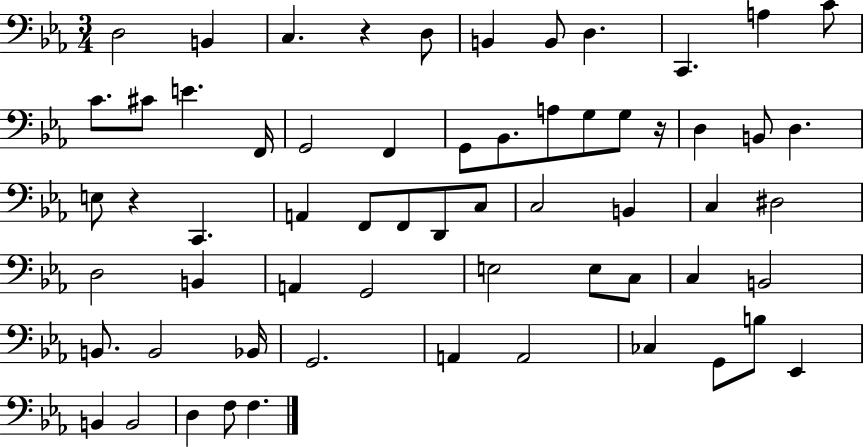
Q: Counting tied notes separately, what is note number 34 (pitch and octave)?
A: C3